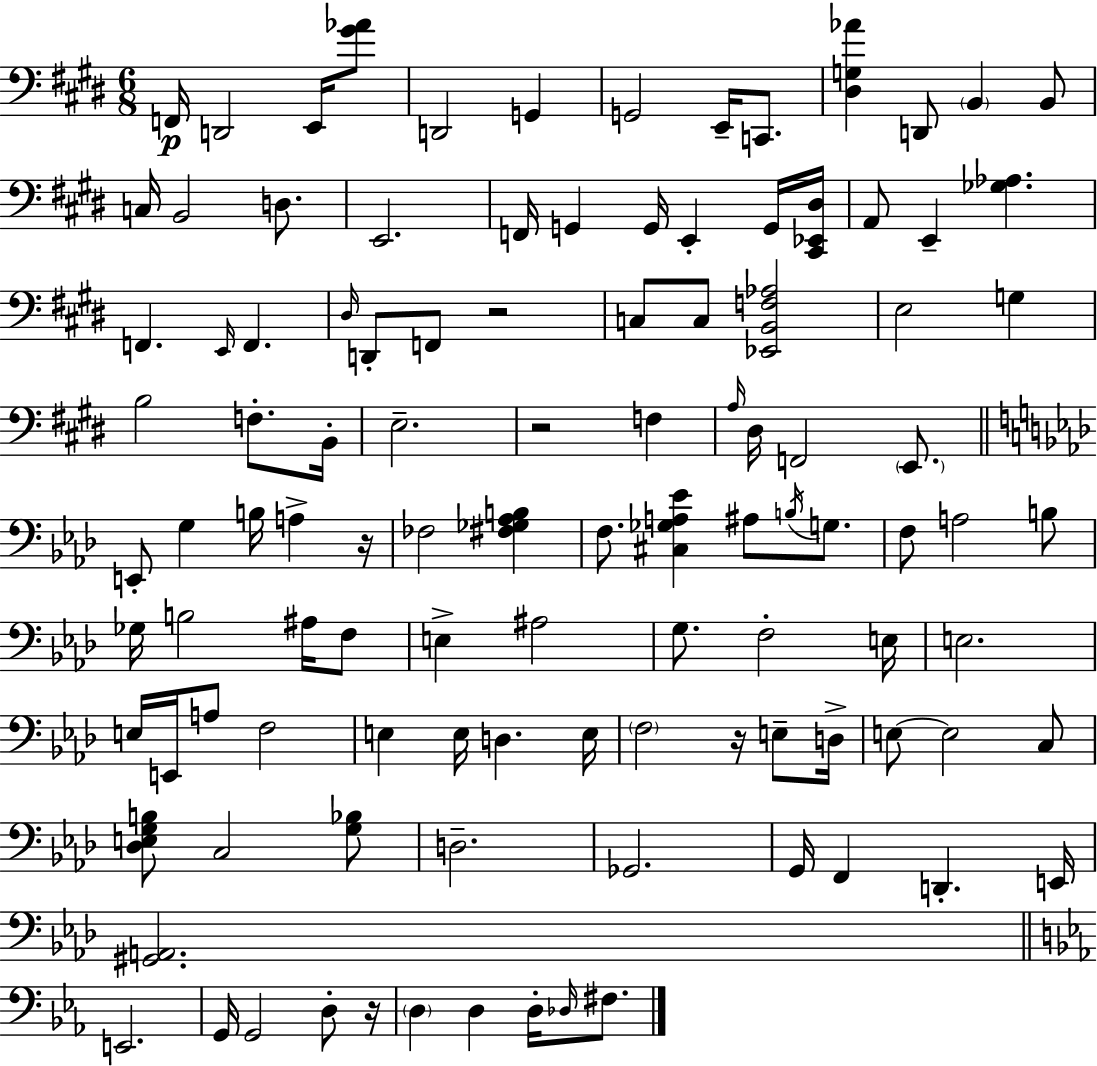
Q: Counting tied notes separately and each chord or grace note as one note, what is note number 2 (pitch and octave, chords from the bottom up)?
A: D2